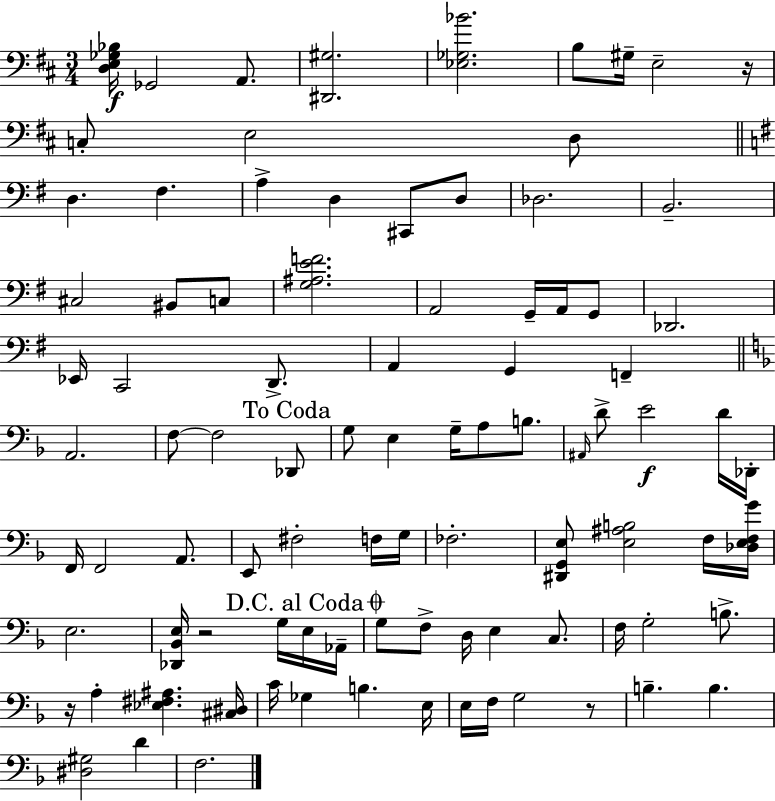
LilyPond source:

{
  \clef bass
  \numericTimeSignature
  \time 3/4
  \key d \major
  <d e ges bes>16\f ges,2 a,8. | <dis, gis>2. | <ees ges bes'>2. | b8 gis16-- e2-- r16 | \break c8-. e2 d8 | \bar "||" \break \key g \major d4. fis4. | a4-> d4 cis,8 d8 | des2. | b,2.-- | \break cis2 bis,8 c8 | <g ais e' f'>2. | a,2 g,16-- a,16 g,8 | des,2. | \break ees,16 c,2 d,8.-> | a,4 g,4 f,4-- | \bar "||" \break \key f \major a,2. | f8~ f2 des,8 | \once \override Score.RehearsalMark.break-visibility = #begin-of-line-invisible \once \override Score.RehearsalMark.self-alignment-X = #RIGHT \mark "To Coda" g8 e4 g16-- a8 b8. | \grace { ais,16 } d'8-> e'2\f d'16 des,16-. | \break f,16 f,2 a,8. | e,8 fis2-. f16 g16 | fes2.-. | <dis, g, e>8 <e ais b>2 f16 <des e f g'>16 | \break e2. | <des, bes, e>16 r2 g16 e16 aes,16-- | \once \override Score.RehearsalMark.break-visibility = #begin-of-line-invisible \once \override Score.RehearsalMark.self-alignment-X = #RIGHT \mark "D.C. al Coda" <>^\markup { \musicglyph "scripts.coda" } g8 f8-> d16 e4 c8. | f16 g2-. b8.-> | \break r16 a4-. <ees fis ais>4. <cis dis>16 | c'16 ges4 b4. e16 | e16 f16 g2 r8 | b4.-- b4. | \break <dis gis>2 d'4 | f2. | \bar "|."
}